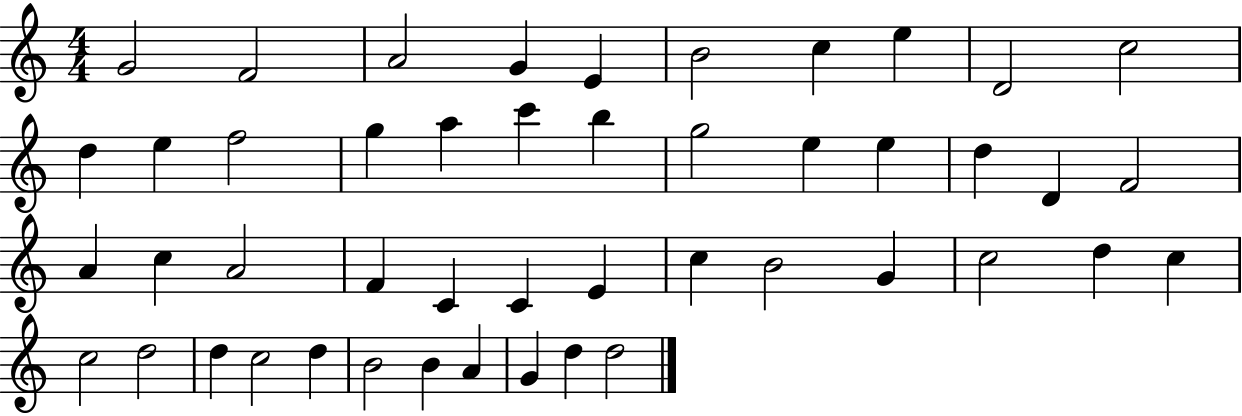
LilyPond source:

{
  \clef treble
  \numericTimeSignature
  \time 4/4
  \key c \major
  g'2 f'2 | a'2 g'4 e'4 | b'2 c''4 e''4 | d'2 c''2 | \break d''4 e''4 f''2 | g''4 a''4 c'''4 b''4 | g''2 e''4 e''4 | d''4 d'4 f'2 | \break a'4 c''4 a'2 | f'4 c'4 c'4 e'4 | c''4 b'2 g'4 | c''2 d''4 c''4 | \break c''2 d''2 | d''4 c''2 d''4 | b'2 b'4 a'4 | g'4 d''4 d''2 | \break \bar "|."
}